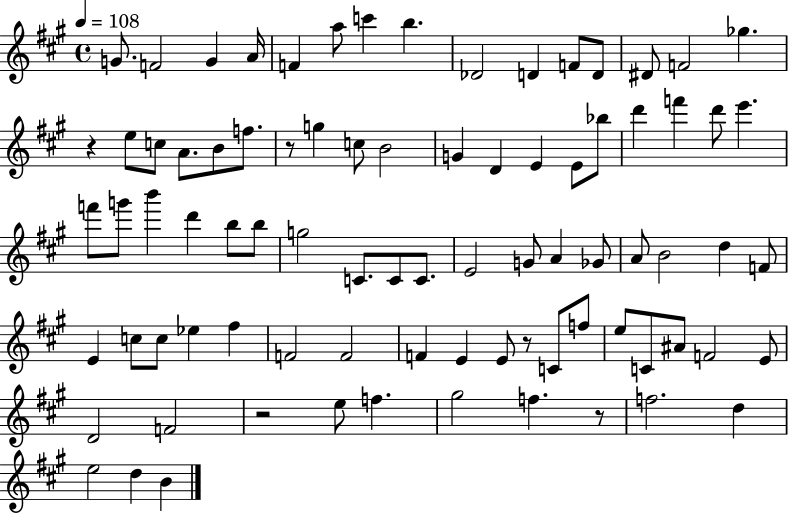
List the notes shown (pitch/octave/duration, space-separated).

G4/e. F4/h G4/q A4/s F4/q A5/e C6/q B5/q. Db4/h D4/q F4/e D4/e D#4/e F4/h Gb5/q. R/q E5/e C5/e A4/e. B4/e F5/e. R/e G5/q C5/e B4/h G4/q D4/q E4/q E4/e Bb5/e D6/q F6/q D6/e E6/q. F6/e G6/e B6/q D6/q B5/e B5/e G5/h C4/e. C4/e C4/e. E4/h G4/e A4/q Gb4/e A4/e B4/h D5/q F4/e E4/q C5/e C5/e Eb5/q F#5/q F4/h F4/h F4/q E4/q E4/e R/e C4/e F5/e E5/e C4/e A#4/e F4/h E4/e D4/h F4/h R/h E5/e F5/q. G#5/h F5/q. R/e F5/h. D5/q E5/h D5/q B4/q